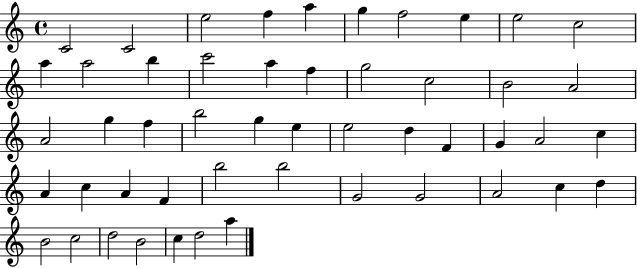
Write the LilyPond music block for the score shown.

{
  \clef treble
  \time 4/4
  \defaultTimeSignature
  \key c \major
  c'2 c'2 | e''2 f''4 a''4 | g''4 f''2 e''4 | e''2 c''2 | \break a''4 a''2 b''4 | c'''2 a''4 f''4 | g''2 c''2 | b'2 a'2 | \break a'2 g''4 f''4 | b''2 g''4 e''4 | e''2 d''4 f'4 | g'4 a'2 c''4 | \break a'4 c''4 a'4 f'4 | b''2 b''2 | g'2 g'2 | a'2 c''4 d''4 | \break b'2 c''2 | d''2 b'2 | c''4 d''2 a''4 | \bar "|."
}